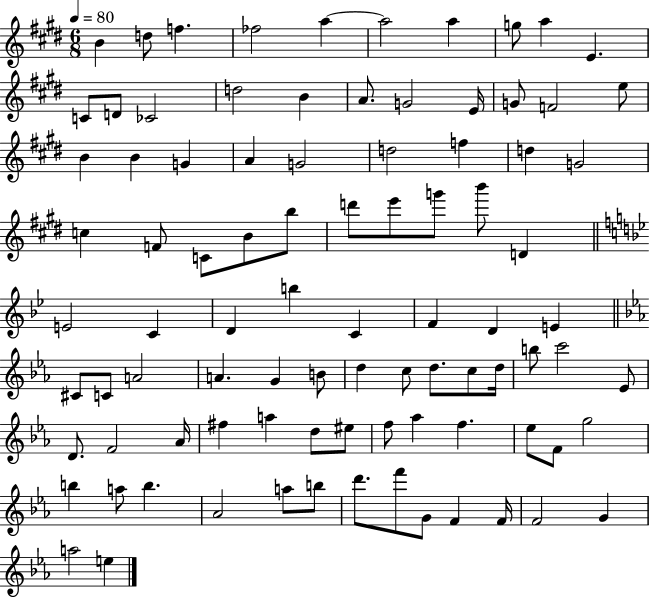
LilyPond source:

{
  \clef treble
  \numericTimeSignature
  \time 6/8
  \key e \major
  \tempo 4 = 80
  b'4 d''8 f''4. | fes''2 a''4~ | a''2 a''4 | g''8 a''4 e'4. | \break c'8 d'8 ces'2 | d''2 b'4 | a'8. g'2 e'16 | g'8 f'2 e''8 | \break b'4 b'4 g'4 | a'4 g'2 | d''2 f''4 | d''4 g'2 | \break c''4 f'8 c'8 b'8 b''8 | d'''8 e'''8 g'''8 b'''8 d'4 | \bar "||" \break \key g \minor e'2 c'4 | d'4 b''4 c'4 | f'4 d'4 e'4 | \bar "||" \break \key ees \major cis'8 c'8 a'2 | a'4. g'4 b'8 | d''4 c''8 d''8. c''8 d''16 | b''8 c'''2 ees'8 | \break d'8. f'2 aes'16 | fis''4 a''4 d''8 eis''8 | f''8 aes''4 f''4. | ees''8 f'8 g''2 | \break b''4 a''8 b''4. | aes'2 a''8 b''8 | d'''8. f'''8 g'8 f'4 f'16 | f'2 g'4 | \break a''2 e''4 | \bar "|."
}